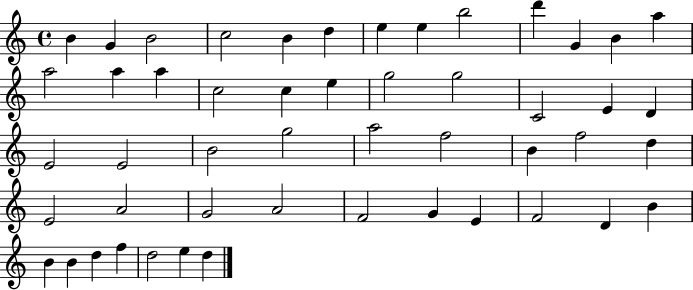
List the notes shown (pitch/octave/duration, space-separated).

B4/q G4/q B4/h C5/h B4/q D5/q E5/q E5/q B5/h D6/q G4/q B4/q A5/q A5/h A5/q A5/q C5/h C5/q E5/q G5/h G5/h C4/h E4/q D4/q E4/h E4/h B4/h G5/h A5/h F5/h B4/q F5/h D5/q E4/h A4/h G4/h A4/h F4/h G4/q E4/q F4/h D4/q B4/q B4/q B4/q D5/q F5/q D5/h E5/q D5/q